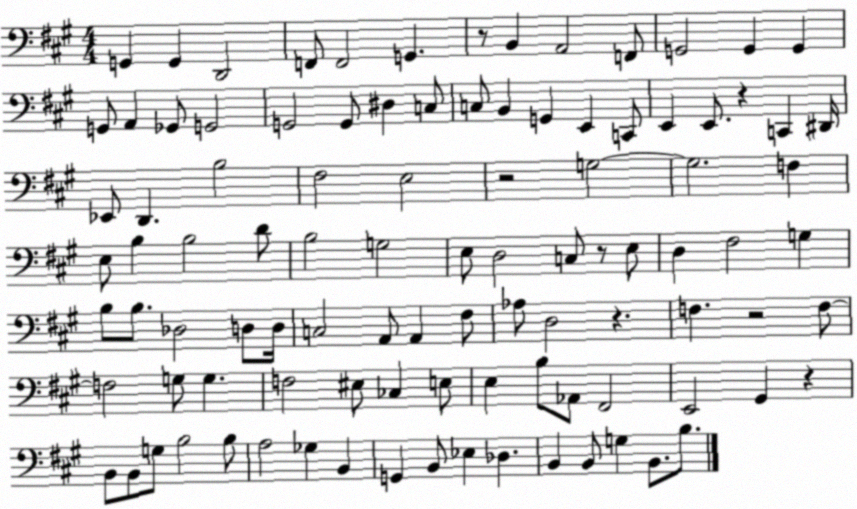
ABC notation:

X:1
T:
M:4/4
L:1/8
K:A clef=bass
=G,,2 =G,,2 D,,4 | =F,, =F,,4 =G,,3 | z B,,2 A,,4 =F,, | =G,,4 =G,,2 =G,,2 |
=G,, A,,2 _G,, =G,,4 | =G,,4 =G,, ^D,2 =C, | =C, B,,2 =G,,2 E,,2 =C,, | E,,2 E,,3/2 z2 =C,,2 ^D,,/2 |
_E,, D,,3 B,4 | F,4 E,4 | z4 =G,4- | =G,6 =F,2 |
E, B,2 B,4 D | B,4 =G,4 | E, D,4 =C, z E, | D,2 F,4 =G,2 |
B, B,3/2 _D,4 =D, =D,/2 | =C,4 A,, A,,2 F, | _A, D,4 z3 | =F,3 z4 =F,- |
=F,4 =G, =G,3 | =F,4 ^E, _C,2 =E, | E,2 B, _A,, F,,4 | E,,4 G,,2 z2 |
B,, B,, =G, B,4 B, | A,4 _G,2 B,,2 | =G,,2 B,, _E,2 _D,3 | B,,2 B,, =G,2 B,,3/2 B,3/2 |]